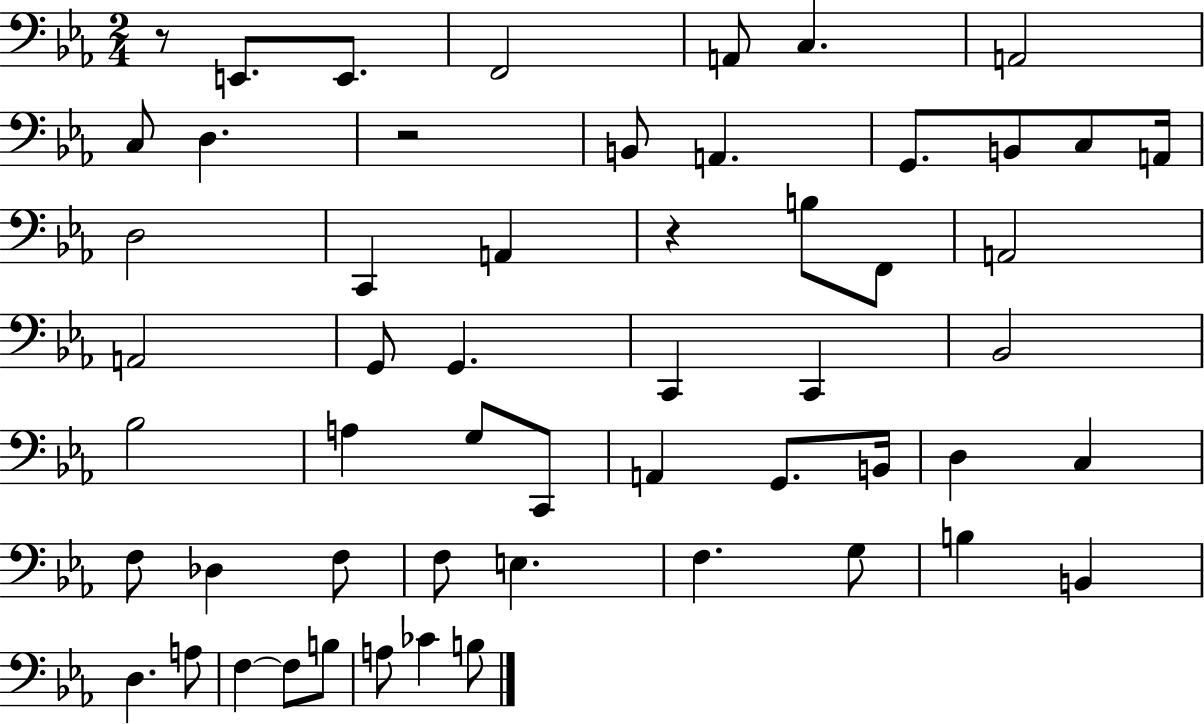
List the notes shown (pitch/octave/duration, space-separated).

R/e E2/e. E2/e. F2/h A2/e C3/q. A2/h C3/e D3/q. R/h B2/e A2/q. G2/e. B2/e C3/e A2/s D3/h C2/q A2/q R/q B3/e F2/e A2/h A2/h G2/e G2/q. C2/q C2/q Bb2/h Bb3/h A3/q G3/e C2/e A2/q G2/e. B2/s D3/q C3/q F3/e Db3/q F3/e F3/e E3/q. F3/q. G3/e B3/q B2/q D3/q. A3/e F3/q F3/e B3/e A3/e Cb4/q B3/e